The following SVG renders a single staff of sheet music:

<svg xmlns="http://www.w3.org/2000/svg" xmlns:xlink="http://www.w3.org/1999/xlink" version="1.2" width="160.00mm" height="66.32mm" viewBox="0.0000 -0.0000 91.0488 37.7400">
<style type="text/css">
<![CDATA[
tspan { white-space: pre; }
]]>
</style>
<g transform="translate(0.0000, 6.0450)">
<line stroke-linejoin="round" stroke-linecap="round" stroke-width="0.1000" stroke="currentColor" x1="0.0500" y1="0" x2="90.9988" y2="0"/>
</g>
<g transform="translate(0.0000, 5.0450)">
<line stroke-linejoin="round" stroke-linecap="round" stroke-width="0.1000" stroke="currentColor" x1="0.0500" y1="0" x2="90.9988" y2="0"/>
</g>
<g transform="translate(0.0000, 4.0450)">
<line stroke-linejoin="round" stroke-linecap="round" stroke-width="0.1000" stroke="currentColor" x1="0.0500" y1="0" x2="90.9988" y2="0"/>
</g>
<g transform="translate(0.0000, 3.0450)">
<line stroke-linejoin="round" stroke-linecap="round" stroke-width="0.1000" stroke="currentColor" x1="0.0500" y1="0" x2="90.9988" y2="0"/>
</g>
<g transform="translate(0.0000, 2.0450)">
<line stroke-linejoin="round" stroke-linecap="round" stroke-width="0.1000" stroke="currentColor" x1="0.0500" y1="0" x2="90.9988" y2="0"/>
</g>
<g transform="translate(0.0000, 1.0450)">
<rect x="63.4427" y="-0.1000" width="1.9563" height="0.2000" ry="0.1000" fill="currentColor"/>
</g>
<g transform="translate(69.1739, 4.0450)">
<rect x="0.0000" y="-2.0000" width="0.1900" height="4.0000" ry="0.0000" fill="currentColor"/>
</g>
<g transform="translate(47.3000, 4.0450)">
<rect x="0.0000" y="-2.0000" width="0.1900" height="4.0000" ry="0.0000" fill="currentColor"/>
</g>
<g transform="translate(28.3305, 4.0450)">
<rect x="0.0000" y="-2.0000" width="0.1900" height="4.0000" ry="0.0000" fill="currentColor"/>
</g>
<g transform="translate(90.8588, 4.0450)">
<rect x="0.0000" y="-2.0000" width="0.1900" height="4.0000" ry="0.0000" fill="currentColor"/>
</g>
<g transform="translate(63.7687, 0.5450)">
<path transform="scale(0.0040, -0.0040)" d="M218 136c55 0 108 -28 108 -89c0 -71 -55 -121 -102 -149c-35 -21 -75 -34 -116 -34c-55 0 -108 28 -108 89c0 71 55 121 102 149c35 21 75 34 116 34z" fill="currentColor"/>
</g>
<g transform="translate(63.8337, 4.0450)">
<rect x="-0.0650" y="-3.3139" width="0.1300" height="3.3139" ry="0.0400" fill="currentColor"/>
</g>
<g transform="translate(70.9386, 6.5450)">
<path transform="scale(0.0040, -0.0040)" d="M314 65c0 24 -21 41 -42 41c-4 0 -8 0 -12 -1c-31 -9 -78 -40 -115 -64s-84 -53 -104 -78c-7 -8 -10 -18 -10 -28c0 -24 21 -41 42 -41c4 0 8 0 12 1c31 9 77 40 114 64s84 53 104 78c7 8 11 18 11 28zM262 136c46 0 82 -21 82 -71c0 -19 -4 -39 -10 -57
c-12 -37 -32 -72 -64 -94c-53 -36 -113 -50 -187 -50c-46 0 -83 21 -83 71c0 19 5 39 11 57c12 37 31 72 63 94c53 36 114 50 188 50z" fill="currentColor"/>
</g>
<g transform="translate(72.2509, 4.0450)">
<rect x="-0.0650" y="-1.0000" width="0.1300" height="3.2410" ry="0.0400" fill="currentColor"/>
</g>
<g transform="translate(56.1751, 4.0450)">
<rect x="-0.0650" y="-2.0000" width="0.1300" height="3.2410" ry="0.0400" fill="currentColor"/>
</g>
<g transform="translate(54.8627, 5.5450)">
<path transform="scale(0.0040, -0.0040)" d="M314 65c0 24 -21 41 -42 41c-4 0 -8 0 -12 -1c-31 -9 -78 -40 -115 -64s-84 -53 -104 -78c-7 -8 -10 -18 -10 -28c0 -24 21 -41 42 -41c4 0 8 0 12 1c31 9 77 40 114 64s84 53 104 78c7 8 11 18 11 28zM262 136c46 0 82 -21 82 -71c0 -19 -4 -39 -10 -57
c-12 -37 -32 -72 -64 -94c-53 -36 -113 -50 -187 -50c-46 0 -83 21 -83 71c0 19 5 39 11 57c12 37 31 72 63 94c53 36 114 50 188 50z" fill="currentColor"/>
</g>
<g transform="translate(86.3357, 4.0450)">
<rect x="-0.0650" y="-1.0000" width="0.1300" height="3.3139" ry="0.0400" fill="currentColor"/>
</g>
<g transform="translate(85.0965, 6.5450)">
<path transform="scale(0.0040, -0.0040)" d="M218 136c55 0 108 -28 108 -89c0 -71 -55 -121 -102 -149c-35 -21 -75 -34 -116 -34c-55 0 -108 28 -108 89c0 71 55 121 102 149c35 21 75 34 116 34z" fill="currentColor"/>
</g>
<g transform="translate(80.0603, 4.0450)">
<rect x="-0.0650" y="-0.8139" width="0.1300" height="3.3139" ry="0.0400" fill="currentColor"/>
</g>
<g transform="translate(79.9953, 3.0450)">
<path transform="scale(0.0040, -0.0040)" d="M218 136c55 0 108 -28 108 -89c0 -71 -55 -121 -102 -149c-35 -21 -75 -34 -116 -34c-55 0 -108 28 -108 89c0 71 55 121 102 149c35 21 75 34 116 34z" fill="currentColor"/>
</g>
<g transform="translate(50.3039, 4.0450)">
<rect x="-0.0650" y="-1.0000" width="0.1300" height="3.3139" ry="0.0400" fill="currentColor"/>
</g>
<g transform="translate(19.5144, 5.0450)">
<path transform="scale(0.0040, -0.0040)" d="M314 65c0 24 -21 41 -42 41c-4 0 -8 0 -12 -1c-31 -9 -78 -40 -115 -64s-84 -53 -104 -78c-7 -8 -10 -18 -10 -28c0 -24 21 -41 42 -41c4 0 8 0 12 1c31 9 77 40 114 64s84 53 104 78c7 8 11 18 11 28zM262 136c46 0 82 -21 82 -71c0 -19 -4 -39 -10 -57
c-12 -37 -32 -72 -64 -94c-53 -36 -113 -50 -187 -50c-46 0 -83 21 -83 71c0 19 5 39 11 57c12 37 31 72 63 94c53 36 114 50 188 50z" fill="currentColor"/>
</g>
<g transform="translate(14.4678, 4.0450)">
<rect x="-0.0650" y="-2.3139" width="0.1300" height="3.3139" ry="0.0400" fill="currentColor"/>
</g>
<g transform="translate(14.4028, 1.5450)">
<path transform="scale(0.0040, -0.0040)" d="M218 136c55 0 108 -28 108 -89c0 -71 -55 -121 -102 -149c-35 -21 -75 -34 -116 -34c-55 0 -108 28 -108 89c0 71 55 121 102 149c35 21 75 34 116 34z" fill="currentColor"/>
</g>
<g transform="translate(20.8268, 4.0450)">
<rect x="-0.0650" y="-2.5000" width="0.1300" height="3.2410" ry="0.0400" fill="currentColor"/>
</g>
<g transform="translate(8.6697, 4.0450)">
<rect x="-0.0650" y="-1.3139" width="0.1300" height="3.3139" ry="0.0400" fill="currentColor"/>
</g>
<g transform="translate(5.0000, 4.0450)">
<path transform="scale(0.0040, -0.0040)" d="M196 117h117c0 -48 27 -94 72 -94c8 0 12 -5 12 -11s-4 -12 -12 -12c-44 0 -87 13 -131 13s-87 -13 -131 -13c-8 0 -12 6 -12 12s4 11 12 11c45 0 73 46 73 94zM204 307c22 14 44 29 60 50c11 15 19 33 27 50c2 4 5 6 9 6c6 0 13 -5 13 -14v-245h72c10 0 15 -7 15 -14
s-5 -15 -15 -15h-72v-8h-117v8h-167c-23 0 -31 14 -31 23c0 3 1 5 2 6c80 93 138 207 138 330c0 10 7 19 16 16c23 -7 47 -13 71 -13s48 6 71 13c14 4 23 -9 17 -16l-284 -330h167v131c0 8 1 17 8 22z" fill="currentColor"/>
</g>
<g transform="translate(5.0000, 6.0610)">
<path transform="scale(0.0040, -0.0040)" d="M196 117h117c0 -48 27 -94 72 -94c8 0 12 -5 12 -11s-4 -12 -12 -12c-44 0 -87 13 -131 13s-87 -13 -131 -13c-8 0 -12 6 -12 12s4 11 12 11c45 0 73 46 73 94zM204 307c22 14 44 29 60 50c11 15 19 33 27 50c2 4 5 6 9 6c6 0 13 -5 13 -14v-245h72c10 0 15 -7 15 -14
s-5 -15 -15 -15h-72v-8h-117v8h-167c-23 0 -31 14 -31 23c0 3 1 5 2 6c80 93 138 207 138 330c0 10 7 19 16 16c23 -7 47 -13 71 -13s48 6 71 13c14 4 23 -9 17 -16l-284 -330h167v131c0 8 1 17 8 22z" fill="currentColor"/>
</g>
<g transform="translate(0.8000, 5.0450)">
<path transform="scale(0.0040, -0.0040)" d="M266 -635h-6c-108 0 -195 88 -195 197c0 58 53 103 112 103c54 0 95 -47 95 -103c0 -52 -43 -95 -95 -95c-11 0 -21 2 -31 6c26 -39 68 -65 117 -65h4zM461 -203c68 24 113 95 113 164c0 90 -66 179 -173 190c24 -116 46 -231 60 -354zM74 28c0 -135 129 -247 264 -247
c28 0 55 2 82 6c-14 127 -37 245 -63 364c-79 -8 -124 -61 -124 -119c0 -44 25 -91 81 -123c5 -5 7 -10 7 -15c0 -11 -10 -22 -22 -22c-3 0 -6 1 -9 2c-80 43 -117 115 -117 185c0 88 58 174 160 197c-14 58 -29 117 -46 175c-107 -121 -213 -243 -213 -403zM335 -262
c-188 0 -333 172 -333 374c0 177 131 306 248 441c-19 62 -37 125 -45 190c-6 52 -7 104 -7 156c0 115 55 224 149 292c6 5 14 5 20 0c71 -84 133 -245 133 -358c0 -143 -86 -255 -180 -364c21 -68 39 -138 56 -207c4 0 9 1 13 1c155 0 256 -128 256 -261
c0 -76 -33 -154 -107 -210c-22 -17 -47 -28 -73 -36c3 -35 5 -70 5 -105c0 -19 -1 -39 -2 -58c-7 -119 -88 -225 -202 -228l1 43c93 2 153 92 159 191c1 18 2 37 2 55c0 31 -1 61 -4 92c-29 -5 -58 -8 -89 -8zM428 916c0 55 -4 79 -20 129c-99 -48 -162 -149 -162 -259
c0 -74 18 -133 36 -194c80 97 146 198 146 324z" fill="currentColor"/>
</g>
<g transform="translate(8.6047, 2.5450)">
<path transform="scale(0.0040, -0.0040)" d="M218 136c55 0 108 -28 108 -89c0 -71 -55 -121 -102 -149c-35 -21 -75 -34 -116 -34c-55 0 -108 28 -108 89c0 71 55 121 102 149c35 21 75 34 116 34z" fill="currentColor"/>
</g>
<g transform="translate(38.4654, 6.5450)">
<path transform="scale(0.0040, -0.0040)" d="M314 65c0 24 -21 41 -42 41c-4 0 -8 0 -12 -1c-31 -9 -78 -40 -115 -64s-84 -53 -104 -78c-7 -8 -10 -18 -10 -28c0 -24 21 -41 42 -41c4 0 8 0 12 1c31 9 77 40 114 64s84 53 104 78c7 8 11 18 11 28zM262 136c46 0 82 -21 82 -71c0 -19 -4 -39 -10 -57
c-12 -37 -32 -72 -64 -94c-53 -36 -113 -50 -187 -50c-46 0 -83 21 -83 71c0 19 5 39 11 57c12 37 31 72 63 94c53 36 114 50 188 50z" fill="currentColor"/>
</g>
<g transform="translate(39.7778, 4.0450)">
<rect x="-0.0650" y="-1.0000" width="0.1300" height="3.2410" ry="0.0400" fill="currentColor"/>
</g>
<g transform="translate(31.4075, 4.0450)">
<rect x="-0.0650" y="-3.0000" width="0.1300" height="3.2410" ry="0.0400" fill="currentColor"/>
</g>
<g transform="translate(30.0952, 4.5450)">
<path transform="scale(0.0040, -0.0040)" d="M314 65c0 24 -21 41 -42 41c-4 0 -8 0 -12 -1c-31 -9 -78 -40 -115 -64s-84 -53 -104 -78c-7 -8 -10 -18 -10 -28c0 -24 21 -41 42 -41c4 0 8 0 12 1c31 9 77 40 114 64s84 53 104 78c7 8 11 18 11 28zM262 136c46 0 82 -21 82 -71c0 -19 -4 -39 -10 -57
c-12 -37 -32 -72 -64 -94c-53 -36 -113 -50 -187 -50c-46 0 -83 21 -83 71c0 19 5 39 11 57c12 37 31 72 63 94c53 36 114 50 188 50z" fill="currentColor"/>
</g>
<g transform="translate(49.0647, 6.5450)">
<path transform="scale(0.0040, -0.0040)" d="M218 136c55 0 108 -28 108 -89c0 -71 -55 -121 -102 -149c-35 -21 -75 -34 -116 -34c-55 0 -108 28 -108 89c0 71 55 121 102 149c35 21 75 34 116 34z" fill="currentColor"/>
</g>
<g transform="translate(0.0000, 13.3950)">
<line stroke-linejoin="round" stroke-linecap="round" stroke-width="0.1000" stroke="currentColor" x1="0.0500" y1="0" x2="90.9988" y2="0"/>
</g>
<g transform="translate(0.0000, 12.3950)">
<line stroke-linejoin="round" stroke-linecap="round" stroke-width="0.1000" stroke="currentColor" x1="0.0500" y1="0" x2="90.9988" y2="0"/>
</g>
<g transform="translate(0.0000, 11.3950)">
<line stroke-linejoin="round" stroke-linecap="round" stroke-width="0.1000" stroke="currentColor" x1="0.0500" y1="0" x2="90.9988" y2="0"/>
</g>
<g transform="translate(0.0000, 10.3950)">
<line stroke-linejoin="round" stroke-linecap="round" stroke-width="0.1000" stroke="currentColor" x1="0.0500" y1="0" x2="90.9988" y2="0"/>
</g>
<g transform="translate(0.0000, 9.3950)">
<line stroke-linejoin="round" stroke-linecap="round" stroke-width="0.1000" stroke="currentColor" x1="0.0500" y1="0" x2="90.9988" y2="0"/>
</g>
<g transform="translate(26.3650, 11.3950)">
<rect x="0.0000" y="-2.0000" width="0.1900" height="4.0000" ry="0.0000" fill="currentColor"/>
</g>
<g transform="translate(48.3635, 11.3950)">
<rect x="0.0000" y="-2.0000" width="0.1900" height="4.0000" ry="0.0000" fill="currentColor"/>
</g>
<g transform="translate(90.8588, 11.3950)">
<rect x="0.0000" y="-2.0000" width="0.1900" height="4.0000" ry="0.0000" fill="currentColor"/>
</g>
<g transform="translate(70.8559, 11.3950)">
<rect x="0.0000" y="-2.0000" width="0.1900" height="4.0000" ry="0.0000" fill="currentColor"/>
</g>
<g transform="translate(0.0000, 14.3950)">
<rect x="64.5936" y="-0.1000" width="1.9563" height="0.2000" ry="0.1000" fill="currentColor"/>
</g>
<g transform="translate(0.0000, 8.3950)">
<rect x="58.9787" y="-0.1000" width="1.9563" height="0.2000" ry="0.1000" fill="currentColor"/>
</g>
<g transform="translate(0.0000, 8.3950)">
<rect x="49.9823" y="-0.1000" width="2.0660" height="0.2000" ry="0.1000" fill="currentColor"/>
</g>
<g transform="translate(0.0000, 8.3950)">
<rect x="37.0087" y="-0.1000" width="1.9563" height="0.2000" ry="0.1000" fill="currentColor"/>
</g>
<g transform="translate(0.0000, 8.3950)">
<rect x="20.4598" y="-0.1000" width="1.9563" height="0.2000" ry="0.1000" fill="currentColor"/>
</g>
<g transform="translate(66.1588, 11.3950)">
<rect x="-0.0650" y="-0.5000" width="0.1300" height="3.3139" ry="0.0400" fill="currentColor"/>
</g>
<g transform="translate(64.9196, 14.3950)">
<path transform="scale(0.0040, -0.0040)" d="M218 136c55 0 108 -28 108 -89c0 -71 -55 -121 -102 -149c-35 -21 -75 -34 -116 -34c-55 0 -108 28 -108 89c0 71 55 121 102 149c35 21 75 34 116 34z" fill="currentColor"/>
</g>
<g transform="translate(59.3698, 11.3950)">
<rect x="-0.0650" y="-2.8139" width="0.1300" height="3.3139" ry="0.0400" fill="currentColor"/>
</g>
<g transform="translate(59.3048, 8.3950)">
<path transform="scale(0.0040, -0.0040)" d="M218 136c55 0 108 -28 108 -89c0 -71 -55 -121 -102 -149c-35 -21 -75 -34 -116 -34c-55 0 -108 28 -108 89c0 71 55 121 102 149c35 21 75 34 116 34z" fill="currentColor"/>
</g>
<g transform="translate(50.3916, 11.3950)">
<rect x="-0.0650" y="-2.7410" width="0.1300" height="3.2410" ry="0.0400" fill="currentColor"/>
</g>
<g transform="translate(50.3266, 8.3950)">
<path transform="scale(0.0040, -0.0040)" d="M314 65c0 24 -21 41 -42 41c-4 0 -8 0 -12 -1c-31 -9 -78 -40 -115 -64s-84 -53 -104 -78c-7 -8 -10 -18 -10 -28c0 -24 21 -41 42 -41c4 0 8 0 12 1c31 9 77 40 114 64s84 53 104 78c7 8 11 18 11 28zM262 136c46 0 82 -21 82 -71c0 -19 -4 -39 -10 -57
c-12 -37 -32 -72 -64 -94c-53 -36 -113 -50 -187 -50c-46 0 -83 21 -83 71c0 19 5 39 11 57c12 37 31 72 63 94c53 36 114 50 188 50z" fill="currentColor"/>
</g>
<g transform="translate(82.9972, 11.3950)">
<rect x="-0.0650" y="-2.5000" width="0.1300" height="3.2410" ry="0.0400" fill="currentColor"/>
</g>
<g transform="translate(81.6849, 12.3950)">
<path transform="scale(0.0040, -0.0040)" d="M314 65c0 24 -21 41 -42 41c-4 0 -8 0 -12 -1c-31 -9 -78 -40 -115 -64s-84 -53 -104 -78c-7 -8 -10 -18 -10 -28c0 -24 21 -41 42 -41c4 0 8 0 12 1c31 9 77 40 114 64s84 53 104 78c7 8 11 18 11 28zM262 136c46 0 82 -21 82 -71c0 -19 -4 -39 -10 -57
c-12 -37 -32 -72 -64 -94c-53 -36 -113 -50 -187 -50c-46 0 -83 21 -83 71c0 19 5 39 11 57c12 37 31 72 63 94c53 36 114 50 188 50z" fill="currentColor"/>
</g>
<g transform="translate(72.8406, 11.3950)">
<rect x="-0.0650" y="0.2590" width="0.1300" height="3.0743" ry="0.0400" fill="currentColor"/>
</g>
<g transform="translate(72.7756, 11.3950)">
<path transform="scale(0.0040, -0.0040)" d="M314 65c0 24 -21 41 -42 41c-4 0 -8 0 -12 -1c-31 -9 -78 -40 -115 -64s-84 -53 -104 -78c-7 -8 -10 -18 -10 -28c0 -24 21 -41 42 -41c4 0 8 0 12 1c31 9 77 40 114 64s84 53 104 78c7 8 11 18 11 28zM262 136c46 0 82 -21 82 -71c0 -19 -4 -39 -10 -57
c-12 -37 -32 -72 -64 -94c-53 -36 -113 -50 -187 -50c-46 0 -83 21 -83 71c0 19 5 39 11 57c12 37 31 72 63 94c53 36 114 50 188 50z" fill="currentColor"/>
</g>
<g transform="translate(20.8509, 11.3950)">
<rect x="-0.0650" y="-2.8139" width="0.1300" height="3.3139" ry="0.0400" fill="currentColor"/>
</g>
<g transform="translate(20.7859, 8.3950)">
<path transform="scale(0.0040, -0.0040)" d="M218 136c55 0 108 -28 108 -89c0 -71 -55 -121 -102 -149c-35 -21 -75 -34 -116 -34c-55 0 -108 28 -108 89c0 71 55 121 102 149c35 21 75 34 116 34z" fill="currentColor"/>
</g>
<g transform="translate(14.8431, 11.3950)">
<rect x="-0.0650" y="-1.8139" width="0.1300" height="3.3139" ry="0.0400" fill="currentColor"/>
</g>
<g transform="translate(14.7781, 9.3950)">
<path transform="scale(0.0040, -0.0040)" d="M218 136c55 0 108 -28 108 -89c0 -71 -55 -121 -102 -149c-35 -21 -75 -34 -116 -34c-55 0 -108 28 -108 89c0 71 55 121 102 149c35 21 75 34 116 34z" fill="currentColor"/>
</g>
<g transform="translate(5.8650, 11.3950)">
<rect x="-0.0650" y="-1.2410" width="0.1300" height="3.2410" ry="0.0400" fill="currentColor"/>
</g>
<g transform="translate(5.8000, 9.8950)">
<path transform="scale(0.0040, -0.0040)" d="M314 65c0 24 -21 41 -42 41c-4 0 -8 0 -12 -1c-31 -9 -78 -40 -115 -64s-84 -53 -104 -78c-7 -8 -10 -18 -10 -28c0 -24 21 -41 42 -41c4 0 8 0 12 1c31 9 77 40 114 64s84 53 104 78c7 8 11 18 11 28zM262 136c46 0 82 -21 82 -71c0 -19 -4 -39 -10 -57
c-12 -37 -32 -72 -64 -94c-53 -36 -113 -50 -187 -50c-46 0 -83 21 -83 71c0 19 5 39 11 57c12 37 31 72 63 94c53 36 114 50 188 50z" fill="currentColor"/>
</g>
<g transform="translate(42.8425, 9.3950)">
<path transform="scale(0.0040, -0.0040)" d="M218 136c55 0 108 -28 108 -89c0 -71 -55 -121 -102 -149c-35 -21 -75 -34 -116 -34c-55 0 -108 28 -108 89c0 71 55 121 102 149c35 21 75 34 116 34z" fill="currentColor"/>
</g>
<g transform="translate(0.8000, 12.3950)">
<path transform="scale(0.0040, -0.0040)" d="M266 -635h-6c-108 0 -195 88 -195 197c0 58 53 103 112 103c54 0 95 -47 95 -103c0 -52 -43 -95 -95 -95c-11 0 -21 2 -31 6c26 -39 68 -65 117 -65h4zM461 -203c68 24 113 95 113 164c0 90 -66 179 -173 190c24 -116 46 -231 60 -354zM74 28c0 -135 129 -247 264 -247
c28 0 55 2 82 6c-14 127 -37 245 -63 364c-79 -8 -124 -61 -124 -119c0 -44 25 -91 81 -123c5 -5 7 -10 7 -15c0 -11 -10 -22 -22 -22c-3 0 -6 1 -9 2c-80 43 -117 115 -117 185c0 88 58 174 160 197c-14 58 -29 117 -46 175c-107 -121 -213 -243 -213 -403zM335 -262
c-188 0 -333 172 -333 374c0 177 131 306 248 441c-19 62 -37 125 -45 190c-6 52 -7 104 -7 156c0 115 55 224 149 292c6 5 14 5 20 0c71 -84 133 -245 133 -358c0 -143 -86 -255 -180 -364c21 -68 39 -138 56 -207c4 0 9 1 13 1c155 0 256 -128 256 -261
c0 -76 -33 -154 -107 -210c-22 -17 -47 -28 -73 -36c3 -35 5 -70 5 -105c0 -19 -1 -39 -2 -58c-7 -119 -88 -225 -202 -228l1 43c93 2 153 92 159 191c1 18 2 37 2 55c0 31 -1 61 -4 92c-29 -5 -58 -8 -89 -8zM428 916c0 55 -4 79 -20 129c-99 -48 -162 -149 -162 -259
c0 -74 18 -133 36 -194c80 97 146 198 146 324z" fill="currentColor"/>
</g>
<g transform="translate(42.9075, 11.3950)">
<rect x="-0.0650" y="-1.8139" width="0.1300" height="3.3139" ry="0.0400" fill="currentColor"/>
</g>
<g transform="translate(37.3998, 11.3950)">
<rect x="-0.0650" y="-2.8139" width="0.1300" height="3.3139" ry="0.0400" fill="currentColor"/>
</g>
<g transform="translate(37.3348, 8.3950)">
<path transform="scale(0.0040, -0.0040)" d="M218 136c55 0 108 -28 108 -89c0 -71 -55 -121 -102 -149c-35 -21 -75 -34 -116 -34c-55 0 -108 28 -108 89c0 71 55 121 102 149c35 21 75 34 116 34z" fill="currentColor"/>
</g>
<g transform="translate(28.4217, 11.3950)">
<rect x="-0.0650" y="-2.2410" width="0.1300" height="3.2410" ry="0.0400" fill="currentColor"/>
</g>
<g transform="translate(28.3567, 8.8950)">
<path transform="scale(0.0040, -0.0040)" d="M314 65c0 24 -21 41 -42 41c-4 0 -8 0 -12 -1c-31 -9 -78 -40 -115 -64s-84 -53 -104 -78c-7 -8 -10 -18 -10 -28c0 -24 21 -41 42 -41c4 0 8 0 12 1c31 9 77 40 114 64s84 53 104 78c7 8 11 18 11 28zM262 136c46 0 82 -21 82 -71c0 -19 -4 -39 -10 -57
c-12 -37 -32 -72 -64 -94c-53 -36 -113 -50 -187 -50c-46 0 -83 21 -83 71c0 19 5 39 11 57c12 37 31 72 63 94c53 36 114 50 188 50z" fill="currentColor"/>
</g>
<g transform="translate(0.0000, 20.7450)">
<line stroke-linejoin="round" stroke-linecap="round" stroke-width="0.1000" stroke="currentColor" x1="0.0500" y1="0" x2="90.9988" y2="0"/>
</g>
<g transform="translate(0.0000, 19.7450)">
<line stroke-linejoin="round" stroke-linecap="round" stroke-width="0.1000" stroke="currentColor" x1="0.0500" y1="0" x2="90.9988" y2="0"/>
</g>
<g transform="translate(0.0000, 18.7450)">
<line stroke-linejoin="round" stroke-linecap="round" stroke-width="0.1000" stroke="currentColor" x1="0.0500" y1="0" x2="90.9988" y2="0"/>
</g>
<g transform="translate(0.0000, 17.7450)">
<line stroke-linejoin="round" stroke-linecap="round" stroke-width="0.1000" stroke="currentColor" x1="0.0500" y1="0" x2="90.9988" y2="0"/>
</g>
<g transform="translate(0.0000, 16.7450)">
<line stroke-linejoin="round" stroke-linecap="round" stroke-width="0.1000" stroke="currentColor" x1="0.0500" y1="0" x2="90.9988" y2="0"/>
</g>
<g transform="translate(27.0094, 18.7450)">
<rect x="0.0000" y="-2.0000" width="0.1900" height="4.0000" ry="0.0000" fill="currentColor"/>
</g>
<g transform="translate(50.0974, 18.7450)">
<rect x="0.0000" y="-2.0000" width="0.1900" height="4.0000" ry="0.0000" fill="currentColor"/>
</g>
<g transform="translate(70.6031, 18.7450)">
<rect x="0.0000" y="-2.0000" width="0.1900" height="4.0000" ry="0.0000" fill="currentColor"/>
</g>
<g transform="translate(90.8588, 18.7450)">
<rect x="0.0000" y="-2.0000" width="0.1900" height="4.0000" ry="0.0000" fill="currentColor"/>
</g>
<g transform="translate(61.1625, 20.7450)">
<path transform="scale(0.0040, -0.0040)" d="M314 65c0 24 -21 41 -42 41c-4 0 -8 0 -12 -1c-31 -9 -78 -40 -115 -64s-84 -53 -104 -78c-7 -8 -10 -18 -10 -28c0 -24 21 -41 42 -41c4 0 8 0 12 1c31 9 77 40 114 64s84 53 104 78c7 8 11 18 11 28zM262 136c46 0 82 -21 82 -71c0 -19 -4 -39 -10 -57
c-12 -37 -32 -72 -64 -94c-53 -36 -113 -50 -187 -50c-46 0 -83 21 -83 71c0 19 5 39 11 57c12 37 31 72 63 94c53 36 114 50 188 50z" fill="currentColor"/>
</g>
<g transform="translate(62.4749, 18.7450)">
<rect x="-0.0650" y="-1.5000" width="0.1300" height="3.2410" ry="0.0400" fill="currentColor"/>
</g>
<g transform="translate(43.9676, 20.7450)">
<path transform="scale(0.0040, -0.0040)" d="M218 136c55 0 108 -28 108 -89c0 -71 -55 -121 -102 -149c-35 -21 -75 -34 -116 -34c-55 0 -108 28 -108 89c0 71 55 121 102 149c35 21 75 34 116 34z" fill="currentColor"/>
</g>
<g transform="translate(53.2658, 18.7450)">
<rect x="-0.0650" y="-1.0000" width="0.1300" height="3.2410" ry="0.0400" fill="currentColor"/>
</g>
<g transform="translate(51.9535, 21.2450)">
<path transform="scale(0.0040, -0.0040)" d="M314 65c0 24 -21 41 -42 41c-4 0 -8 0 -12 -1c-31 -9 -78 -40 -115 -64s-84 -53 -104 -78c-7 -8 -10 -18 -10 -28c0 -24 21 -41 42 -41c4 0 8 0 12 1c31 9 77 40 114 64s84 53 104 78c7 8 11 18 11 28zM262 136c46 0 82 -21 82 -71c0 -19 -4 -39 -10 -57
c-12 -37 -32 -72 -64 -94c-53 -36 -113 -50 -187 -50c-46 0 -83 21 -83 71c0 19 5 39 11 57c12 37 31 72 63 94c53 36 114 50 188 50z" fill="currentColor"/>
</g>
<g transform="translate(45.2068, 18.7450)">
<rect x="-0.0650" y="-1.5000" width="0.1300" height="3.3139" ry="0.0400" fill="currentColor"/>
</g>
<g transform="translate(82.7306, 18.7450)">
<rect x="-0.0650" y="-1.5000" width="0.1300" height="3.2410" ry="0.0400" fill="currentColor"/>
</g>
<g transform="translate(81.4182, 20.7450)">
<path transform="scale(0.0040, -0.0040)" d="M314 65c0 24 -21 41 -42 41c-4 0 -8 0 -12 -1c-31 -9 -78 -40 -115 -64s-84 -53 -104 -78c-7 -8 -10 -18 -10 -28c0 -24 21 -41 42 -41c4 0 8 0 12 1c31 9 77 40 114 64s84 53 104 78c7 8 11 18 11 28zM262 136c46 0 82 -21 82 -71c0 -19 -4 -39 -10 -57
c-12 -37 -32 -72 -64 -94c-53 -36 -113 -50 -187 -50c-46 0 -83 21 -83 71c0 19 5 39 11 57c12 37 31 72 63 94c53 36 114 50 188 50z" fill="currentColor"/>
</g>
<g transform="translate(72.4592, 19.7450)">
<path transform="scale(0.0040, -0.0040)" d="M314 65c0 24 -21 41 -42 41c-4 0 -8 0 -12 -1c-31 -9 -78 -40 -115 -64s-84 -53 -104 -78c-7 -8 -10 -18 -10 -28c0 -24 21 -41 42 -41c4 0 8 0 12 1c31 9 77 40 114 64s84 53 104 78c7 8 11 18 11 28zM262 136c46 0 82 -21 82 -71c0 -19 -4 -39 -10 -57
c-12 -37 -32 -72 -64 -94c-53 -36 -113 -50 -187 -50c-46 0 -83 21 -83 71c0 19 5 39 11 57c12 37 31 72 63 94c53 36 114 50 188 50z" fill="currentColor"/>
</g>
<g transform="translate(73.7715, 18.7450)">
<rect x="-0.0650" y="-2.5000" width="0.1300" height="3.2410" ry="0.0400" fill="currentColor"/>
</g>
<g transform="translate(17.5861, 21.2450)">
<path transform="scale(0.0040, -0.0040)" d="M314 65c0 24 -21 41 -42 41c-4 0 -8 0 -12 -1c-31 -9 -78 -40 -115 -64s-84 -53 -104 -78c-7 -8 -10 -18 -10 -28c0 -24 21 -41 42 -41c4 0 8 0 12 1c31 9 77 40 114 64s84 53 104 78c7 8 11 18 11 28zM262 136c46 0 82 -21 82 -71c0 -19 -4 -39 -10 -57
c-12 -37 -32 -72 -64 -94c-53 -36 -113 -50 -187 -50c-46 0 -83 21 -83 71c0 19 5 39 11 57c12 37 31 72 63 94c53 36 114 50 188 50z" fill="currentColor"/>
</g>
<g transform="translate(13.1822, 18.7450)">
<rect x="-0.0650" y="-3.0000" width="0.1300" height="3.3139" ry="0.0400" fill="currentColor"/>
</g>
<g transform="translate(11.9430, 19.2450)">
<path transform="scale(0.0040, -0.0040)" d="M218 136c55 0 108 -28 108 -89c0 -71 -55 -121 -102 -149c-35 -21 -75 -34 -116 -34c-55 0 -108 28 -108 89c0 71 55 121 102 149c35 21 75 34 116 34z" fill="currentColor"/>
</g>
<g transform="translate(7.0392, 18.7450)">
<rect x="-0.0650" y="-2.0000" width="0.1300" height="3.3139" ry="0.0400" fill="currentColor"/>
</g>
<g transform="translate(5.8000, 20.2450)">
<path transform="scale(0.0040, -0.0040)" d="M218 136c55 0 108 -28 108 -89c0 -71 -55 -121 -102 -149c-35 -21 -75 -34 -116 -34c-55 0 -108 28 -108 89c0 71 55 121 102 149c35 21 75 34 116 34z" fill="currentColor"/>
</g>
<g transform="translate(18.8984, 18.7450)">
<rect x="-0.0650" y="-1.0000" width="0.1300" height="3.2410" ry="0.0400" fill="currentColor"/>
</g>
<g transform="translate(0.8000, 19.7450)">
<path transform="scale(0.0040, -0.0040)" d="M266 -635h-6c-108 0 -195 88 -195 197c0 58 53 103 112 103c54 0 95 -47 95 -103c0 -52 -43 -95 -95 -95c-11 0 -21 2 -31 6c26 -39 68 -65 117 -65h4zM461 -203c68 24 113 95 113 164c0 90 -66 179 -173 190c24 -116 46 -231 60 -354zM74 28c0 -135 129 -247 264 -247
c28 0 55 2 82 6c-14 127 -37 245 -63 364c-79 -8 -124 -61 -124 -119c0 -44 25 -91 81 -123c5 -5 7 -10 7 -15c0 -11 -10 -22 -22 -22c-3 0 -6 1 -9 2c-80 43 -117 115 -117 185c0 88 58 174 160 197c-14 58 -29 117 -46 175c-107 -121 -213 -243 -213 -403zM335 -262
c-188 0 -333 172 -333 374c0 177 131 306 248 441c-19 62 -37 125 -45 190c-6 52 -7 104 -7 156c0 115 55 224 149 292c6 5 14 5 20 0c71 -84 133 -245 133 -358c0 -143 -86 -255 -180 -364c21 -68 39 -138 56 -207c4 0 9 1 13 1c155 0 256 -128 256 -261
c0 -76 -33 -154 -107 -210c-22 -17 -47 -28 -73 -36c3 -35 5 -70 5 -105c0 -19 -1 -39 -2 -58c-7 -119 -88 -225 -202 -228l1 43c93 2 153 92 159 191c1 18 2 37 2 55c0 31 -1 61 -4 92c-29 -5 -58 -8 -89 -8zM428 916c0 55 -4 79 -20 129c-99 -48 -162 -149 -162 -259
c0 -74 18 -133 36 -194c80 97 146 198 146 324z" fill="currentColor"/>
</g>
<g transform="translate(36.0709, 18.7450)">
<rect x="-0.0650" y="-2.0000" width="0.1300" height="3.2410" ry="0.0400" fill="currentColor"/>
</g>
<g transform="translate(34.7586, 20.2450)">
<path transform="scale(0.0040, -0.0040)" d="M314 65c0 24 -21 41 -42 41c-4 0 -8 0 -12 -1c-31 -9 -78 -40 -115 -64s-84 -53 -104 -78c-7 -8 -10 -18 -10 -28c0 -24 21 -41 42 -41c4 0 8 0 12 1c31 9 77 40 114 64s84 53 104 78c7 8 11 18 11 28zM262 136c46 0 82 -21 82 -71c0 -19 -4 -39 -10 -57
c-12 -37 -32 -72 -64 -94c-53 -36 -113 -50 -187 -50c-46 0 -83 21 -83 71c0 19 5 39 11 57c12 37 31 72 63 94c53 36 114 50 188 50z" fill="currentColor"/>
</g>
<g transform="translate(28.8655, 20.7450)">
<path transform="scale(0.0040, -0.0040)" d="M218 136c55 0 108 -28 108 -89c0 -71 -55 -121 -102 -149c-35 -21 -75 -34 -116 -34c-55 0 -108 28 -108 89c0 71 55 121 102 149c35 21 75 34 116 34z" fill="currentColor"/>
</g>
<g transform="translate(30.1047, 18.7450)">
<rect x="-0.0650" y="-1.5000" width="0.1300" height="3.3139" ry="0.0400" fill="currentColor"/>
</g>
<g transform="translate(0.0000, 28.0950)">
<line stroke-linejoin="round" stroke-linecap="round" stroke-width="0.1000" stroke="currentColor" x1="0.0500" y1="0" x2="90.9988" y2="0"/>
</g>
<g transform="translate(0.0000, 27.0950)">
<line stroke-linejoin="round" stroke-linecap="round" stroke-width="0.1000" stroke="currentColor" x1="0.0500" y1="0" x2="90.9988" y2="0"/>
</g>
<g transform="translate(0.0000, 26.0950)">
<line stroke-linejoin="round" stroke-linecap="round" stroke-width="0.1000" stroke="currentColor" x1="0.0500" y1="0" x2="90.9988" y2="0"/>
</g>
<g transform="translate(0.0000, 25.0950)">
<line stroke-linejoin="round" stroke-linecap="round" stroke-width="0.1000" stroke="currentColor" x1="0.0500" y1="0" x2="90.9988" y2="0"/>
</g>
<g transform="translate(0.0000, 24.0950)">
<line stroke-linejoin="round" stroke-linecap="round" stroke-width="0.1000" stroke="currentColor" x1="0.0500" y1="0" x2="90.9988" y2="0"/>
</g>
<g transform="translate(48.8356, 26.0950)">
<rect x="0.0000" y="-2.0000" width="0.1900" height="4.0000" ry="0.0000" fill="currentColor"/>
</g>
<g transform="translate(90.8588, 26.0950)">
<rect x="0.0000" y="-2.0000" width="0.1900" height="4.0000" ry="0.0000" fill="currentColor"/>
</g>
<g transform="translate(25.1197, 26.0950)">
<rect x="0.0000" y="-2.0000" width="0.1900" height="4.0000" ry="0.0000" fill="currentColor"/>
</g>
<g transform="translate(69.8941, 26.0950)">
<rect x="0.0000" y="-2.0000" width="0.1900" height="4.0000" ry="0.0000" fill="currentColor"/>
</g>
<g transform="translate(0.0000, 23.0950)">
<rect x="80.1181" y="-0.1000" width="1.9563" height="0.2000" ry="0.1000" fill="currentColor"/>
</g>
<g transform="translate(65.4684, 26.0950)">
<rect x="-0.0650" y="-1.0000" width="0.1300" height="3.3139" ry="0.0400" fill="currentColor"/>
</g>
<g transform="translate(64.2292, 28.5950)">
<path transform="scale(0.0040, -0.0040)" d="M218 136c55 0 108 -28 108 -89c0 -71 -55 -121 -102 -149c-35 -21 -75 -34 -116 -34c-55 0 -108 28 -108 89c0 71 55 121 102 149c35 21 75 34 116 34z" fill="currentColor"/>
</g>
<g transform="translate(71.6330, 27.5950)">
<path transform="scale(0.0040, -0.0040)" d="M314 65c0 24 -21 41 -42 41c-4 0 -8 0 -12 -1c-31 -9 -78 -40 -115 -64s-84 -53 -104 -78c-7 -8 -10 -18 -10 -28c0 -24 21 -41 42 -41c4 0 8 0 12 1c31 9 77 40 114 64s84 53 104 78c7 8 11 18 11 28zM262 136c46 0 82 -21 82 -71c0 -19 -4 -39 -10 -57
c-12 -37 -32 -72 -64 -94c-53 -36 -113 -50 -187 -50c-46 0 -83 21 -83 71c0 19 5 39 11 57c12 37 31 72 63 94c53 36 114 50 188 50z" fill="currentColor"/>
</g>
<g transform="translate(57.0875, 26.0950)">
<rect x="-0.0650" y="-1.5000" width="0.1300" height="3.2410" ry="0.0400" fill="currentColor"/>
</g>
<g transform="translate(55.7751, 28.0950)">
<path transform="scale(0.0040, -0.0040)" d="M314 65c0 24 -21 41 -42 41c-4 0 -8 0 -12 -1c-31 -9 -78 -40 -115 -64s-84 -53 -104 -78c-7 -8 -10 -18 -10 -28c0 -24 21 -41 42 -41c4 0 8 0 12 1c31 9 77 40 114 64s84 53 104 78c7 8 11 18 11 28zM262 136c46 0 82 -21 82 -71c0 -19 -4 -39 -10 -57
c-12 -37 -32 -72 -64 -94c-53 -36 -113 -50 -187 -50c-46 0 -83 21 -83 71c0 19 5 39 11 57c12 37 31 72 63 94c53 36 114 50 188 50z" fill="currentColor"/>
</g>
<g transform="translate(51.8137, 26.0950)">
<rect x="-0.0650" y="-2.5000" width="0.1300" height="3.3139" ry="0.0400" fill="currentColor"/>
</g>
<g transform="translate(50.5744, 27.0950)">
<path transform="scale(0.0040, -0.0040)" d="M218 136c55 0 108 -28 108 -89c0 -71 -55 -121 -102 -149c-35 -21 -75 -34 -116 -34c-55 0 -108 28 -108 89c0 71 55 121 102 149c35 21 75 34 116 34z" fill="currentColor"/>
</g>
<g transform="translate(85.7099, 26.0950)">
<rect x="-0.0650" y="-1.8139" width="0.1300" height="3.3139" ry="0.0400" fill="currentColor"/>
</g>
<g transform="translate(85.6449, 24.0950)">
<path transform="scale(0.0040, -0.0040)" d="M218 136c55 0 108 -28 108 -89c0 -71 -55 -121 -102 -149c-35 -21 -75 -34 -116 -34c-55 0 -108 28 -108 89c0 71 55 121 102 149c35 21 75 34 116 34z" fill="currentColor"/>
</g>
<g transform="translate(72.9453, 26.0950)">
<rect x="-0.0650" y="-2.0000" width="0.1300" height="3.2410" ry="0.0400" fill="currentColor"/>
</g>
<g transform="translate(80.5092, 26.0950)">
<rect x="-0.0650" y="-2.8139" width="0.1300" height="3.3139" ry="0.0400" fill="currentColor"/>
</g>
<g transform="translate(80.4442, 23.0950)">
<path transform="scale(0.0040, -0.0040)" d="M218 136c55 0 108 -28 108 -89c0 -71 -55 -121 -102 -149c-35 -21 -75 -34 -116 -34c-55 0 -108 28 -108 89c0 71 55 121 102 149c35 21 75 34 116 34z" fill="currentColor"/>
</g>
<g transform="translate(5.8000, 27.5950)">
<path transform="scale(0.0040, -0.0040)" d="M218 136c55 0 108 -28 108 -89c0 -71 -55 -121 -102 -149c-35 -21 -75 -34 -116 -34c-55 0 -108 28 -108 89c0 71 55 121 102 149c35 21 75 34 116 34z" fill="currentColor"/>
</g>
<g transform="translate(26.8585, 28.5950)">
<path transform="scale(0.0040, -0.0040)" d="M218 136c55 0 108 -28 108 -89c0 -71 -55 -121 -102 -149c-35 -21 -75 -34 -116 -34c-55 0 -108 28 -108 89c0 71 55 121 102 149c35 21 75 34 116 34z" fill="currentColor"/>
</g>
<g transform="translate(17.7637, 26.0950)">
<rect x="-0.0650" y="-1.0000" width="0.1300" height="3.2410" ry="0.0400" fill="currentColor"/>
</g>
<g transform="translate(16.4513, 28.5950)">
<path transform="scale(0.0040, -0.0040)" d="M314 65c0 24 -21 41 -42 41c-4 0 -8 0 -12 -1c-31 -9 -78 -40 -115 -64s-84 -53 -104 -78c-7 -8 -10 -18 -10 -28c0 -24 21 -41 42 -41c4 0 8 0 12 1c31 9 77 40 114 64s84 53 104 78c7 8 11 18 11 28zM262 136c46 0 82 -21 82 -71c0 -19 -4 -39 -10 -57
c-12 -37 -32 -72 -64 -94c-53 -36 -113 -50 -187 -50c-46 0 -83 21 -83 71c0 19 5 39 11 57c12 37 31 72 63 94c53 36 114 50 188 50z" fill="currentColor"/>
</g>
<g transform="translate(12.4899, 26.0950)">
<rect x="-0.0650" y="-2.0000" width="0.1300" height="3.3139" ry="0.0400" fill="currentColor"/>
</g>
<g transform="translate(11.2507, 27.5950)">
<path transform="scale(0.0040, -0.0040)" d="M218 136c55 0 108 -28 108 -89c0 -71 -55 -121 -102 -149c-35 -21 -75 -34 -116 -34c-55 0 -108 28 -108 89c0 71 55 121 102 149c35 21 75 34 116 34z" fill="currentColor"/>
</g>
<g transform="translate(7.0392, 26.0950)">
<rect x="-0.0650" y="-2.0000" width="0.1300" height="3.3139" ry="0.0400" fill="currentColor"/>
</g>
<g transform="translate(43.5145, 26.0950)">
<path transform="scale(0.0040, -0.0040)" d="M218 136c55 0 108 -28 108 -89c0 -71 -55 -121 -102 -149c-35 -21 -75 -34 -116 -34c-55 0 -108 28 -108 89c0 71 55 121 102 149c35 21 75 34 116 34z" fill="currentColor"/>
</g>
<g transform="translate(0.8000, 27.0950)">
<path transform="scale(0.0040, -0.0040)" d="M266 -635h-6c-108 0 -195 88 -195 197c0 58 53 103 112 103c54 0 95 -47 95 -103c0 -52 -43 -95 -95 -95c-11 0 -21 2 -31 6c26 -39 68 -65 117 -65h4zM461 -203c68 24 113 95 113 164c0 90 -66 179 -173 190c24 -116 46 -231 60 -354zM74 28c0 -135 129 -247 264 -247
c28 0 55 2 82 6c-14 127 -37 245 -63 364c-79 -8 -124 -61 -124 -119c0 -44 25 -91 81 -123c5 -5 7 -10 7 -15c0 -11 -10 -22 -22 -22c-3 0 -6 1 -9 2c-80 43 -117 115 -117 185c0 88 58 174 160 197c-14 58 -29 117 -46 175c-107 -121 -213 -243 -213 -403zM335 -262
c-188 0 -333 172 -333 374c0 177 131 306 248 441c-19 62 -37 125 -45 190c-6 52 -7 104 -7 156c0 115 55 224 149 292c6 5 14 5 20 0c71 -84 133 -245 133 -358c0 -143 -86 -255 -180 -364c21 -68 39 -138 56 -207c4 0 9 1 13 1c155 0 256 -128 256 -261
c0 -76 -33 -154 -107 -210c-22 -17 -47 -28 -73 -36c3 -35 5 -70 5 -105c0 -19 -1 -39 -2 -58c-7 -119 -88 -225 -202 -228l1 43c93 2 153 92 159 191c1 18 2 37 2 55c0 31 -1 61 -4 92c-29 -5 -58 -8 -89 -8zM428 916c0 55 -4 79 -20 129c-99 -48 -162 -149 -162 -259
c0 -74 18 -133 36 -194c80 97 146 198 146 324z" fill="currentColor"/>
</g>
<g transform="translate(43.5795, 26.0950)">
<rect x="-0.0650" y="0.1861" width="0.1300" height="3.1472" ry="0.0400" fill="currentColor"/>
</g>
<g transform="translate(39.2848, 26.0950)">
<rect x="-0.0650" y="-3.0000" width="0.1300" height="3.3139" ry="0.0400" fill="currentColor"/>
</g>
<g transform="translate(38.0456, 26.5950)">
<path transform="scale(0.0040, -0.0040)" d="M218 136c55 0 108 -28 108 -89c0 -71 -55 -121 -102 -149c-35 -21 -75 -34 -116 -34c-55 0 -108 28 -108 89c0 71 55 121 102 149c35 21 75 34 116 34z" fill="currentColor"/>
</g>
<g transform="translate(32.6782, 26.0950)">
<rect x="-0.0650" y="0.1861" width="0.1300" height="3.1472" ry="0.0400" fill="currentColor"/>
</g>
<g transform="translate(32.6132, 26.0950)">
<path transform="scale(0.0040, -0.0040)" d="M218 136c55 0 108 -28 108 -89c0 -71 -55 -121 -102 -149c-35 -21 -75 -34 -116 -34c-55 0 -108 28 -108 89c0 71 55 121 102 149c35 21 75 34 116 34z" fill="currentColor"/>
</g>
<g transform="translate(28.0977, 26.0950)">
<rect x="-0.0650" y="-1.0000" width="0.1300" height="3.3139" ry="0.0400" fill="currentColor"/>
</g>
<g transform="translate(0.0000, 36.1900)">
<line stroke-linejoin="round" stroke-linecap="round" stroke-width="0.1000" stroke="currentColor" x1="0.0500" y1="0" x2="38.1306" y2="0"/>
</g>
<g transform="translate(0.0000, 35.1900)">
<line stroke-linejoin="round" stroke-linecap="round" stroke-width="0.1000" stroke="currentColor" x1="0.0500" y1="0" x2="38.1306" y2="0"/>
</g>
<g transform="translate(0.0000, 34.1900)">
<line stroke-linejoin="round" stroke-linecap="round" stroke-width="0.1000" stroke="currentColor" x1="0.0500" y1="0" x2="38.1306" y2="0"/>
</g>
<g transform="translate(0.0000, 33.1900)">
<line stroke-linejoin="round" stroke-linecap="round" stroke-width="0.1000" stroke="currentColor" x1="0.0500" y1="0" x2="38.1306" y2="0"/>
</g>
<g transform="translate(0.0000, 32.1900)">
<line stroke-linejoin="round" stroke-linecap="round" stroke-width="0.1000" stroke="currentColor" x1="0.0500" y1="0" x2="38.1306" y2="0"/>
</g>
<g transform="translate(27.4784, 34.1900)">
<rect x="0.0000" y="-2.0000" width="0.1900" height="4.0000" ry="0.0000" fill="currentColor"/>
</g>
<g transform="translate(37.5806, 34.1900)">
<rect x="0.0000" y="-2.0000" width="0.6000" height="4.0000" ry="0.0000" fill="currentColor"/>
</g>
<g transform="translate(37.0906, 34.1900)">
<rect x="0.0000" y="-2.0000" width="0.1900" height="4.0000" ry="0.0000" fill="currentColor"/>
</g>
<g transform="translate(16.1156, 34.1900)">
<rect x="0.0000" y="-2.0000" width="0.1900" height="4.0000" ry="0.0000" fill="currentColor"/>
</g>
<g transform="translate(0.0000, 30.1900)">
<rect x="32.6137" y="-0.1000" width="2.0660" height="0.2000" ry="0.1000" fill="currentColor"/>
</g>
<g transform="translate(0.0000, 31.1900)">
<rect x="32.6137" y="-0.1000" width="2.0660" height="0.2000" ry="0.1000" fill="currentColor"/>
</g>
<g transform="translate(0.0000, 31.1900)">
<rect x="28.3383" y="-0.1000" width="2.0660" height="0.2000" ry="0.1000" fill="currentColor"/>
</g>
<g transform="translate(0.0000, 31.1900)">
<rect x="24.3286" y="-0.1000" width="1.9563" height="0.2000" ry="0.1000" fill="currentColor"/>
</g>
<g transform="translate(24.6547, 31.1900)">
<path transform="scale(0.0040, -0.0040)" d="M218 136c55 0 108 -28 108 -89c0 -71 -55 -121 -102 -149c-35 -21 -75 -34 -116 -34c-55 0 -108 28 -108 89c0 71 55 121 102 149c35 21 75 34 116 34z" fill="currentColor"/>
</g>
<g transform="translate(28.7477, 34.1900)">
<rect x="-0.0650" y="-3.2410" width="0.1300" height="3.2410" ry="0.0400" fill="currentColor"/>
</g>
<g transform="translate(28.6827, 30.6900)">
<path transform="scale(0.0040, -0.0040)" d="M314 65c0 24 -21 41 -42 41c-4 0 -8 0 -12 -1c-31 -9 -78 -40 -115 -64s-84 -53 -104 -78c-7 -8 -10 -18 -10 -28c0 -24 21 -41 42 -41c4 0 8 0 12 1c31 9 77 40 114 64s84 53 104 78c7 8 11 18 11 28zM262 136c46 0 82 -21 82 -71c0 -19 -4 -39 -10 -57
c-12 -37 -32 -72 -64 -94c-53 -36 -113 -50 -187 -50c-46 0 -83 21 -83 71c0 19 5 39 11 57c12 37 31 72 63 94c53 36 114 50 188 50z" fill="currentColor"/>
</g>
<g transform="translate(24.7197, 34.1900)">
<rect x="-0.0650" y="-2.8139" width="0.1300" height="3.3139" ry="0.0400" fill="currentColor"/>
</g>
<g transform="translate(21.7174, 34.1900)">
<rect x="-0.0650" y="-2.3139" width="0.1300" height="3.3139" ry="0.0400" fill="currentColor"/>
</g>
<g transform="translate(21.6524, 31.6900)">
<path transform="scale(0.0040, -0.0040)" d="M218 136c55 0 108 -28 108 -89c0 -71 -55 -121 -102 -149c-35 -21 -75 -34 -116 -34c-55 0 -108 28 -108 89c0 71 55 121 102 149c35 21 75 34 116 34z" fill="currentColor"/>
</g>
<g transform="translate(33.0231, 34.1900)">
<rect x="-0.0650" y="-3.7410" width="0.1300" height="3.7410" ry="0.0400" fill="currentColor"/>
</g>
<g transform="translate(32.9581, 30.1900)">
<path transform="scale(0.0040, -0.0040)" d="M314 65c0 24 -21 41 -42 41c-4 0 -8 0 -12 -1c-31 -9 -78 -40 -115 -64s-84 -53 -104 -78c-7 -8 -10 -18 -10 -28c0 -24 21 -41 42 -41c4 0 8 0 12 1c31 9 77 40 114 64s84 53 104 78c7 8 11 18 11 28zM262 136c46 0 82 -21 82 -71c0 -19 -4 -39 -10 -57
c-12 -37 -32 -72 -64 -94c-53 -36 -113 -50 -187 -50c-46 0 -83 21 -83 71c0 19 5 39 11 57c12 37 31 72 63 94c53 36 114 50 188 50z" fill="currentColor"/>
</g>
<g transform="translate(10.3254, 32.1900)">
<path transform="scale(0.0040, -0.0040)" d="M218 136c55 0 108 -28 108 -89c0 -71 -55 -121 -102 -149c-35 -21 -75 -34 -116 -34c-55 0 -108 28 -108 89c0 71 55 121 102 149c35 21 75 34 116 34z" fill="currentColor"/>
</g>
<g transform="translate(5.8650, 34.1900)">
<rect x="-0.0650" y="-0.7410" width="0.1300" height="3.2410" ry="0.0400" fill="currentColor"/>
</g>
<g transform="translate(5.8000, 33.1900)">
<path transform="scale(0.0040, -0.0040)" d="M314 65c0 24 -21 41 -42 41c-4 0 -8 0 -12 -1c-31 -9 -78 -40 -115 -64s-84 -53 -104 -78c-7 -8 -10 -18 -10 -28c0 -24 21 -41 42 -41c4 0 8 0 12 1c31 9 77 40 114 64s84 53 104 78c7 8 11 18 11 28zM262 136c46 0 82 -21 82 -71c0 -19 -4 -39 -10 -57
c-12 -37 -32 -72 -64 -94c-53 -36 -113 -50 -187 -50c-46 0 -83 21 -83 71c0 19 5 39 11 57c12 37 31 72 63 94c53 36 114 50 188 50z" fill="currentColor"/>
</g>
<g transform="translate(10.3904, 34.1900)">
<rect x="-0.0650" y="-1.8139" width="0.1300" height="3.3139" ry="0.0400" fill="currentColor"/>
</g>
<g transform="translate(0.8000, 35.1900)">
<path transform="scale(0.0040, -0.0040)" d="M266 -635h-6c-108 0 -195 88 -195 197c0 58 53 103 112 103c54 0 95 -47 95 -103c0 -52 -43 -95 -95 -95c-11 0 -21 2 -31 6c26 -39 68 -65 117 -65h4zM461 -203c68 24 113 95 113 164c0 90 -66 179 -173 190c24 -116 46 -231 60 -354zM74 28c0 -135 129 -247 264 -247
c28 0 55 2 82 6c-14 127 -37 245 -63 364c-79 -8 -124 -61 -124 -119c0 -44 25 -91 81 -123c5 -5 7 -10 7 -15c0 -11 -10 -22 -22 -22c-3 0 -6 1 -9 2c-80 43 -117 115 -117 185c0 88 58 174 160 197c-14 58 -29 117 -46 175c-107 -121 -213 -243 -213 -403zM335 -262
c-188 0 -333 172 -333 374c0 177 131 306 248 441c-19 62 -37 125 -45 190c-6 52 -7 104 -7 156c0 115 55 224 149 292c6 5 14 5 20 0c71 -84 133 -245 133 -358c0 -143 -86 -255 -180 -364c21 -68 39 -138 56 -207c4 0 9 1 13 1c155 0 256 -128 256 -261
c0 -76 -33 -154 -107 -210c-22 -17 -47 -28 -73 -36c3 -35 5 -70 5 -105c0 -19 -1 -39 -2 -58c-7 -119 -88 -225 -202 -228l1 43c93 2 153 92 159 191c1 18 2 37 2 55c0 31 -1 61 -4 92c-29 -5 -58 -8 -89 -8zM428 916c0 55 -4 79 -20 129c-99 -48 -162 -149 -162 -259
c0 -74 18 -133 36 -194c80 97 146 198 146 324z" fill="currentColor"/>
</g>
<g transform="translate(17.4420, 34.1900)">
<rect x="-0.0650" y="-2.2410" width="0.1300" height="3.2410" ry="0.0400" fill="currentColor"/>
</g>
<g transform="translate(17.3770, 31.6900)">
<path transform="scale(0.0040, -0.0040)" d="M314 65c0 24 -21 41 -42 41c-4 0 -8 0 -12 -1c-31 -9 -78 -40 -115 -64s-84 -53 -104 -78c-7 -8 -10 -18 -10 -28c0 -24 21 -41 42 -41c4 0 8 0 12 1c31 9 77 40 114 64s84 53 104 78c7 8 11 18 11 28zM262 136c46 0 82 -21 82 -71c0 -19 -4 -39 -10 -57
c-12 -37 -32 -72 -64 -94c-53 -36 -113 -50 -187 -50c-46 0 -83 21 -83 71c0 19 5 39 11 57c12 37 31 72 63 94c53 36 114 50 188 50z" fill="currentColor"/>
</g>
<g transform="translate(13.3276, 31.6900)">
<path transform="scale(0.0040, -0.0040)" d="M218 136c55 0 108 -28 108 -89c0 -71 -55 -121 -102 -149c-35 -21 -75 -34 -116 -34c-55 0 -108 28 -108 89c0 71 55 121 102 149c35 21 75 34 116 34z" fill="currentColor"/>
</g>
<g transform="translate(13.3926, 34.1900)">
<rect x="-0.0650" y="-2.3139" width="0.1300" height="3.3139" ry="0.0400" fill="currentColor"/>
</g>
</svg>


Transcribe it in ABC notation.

X:1
T:
M:4/4
L:1/8
K:C
e2 g2 G4 | A4 D4 | D2 F4 b2 | D4 d2 D2 |
e4 f2 a2 | g4 a2 f2 | a4 a2 C2 | B4 G4 |
F2 A2 D4 | E2 F4 E2 | D4 E4 | G4 E4 |
F2 F2 D4 | D2 B2 A2 B2 | G2 E4 D2 | F4 a2 f2 |
d4 f2 g2 | g4 g2 a2 | b4 c'4 |]